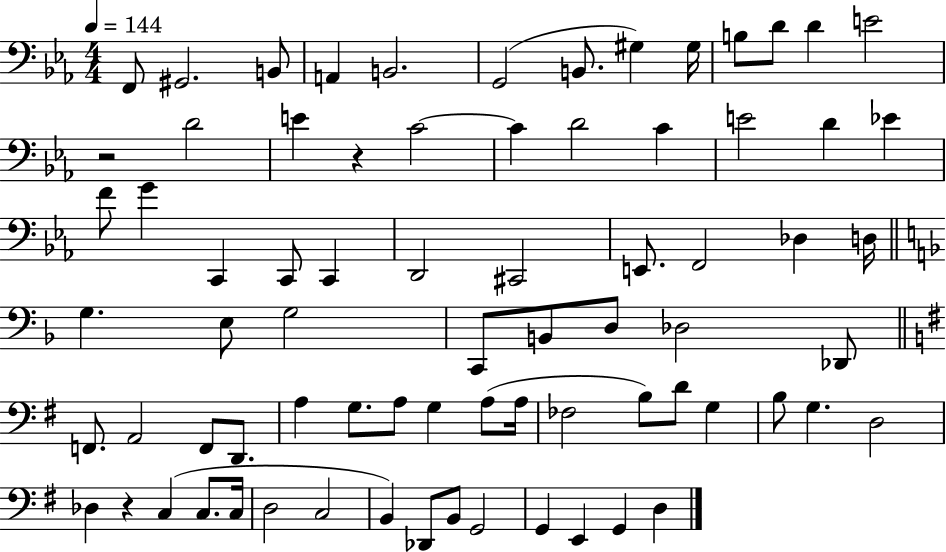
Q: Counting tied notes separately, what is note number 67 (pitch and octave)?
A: B2